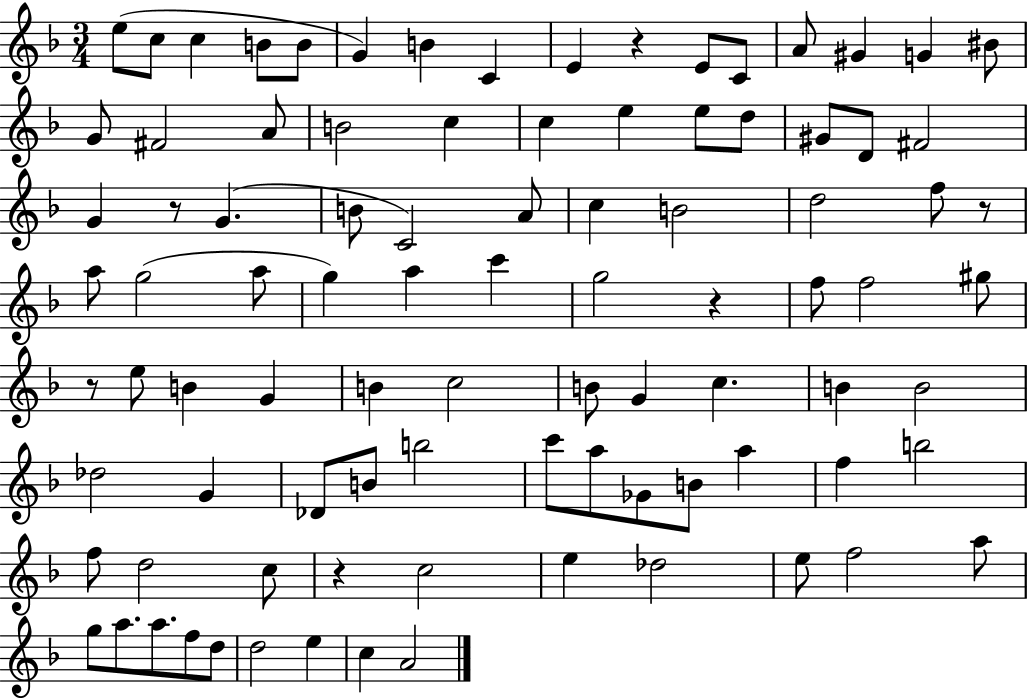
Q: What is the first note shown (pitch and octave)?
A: E5